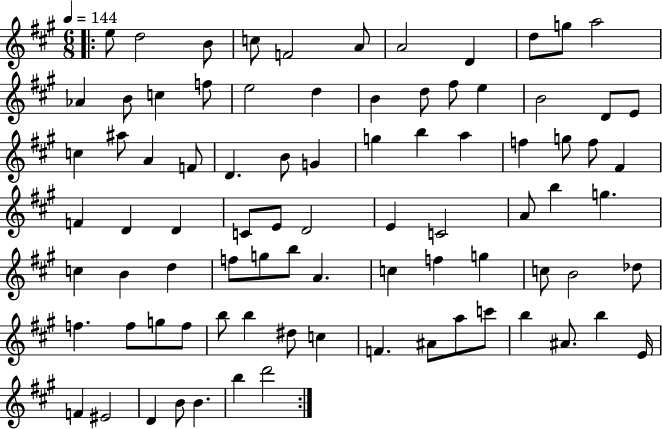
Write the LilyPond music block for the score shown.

{
  \clef treble
  \numericTimeSignature
  \time 6/8
  \key a \major
  \tempo 4 = 144
  \repeat volta 2 { \bar ".|:" e''8 d''2 b'8 | c''8 f'2 a'8 | a'2 d'4 | d''8 g''8 a''2 | \break aes'4 b'8 c''4 f''8 | e''2 d''4 | b'4 d''8 fis''8 e''4 | b'2 d'8 e'8 | \break c''4 ais''8 a'4 f'8 | d'4. b'8 g'4 | g''4 b''4 a''4 | f''4 g''8 f''8 fis'4 | \break f'4 d'4 d'4 | c'8 e'8 d'2 | e'4 c'2 | a'8 b''4 g''4. | \break c''4 b'4 d''4 | f''8 g''8 b''8 a'4. | c''4 f''4 g''4 | c''8 b'2 des''8 | \break f''4. f''8 g''8 f''8 | b''8 b''4 dis''8 c''4 | f'4. ais'8 a''8 c'''8 | b''4 ais'8. b''4 e'16 | \break f'4 eis'2 | d'4 b'8 b'4. | b''4 d'''2 | }
}